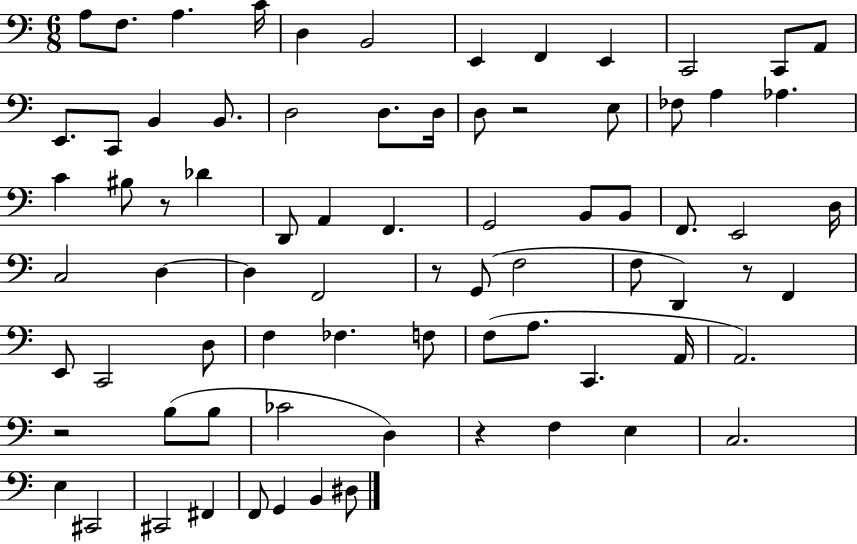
{
  \clef bass
  \numericTimeSignature
  \time 6/8
  \key c \major
  a8 f8. a4. c'16 | d4 b,2 | e,4 f,4 e,4 | c,2 c,8 a,8 | \break e,8. c,8 b,4 b,8. | d2 d8. d16 | d8 r2 e8 | fes8 a4 aes4. | \break c'4 bis8 r8 des'4 | d,8 a,4 f,4. | g,2 b,8 b,8 | f,8. e,2 d16 | \break c2 d4~ | d4 f,2 | r8 g,8( f2 | f8 d,4) r8 f,4 | \break e,8 c,2 d8 | f4 fes4. f8 | f8( a8. c,4. a,16 | a,2.) | \break r2 b8( b8 | ces'2 d4) | r4 f4 e4 | c2. | \break e4 cis,2 | cis,2 fis,4 | f,8 g,4 b,4 dis8 | \bar "|."
}